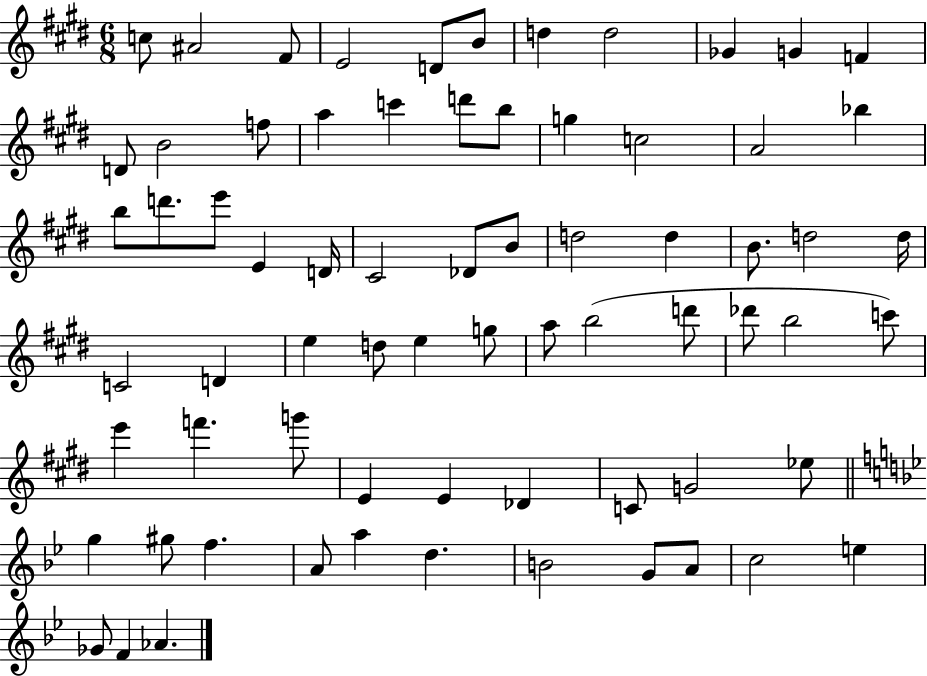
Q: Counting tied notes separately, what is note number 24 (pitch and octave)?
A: D6